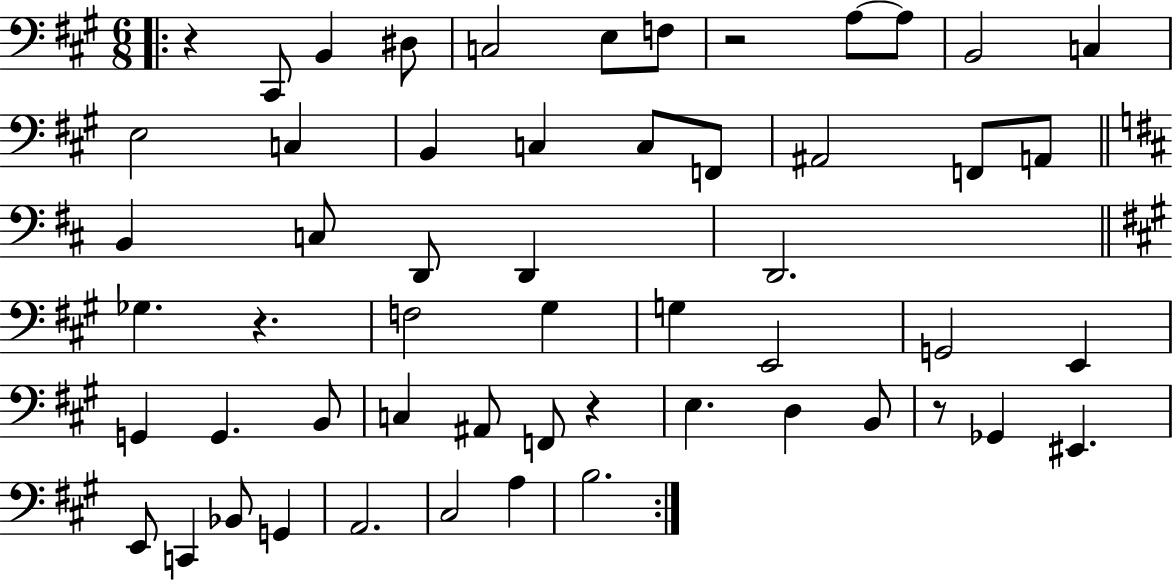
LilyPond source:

{
  \clef bass
  \numericTimeSignature
  \time 6/8
  \key a \major
  \repeat volta 2 { \bar ".|:" r4 cis,8 b,4 dis8 | c2 e8 f8 | r2 a8~ a8 | b,2 c4 | \break e2 c4 | b,4 c4 c8 f,8 | ais,2 f,8 a,8 | \bar "||" \break \key d \major b,4 c8 d,8 d,4 | d,2. | \bar "||" \break \key a \major ges4. r4. | f2 gis4 | g4 e,2 | g,2 e,4 | \break g,4 g,4. b,8 | c4 ais,8 f,8 r4 | e4. d4 b,8 | r8 ges,4 eis,4. | \break e,8 c,4 bes,8 g,4 | a,2. | cis2 a4 | b2. | \break }
}